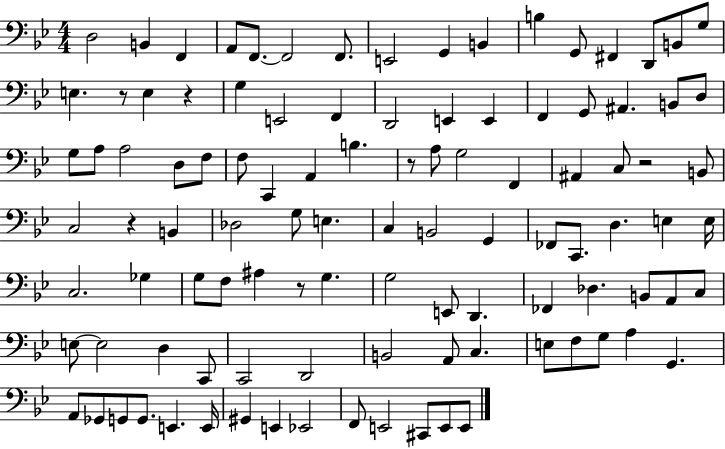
D3/h B2/q F2/q A2/e F2/e. F2/h F2/e. E2/h G2/q B2/q B3/q G2/e F#2/q D2/e B2/e G3/e E3/q. R/e E3/q R/q G3/q E2/h F2/q D2/h E2/q E2/q F2/q G2/e A#2/q. B2/e D3/e G3/e A3/e A3/h D3/e F3/e F3/e C2/q A2/q B3/q. R/e A3/e G3/h F2/q A#2/q C3/e R/h B2/e C3/h R/q B2/q Db3/h G3/e E3/q. C3/q B2/h G2/q Fb2/e C2/e. D3/q. E3/q E3/s C3/h. Gb3/q G3/e F3/e A#3/q R/e G3/q. G3/h E2/e D2/q. Fb2/q Db3/q. B2/e A2/e C3/e E3/e E3/h D3/q C2/e C2/h D2/h B2/h A2/e C3/q. E3/e F3/e G3/e A3/q G2/q. A2/e Gb2/e G2/e G2/e. E2/q. E2/s G#2/q E2/q Eb2/h F2/e E2/h C#2/e E2/e E2/e